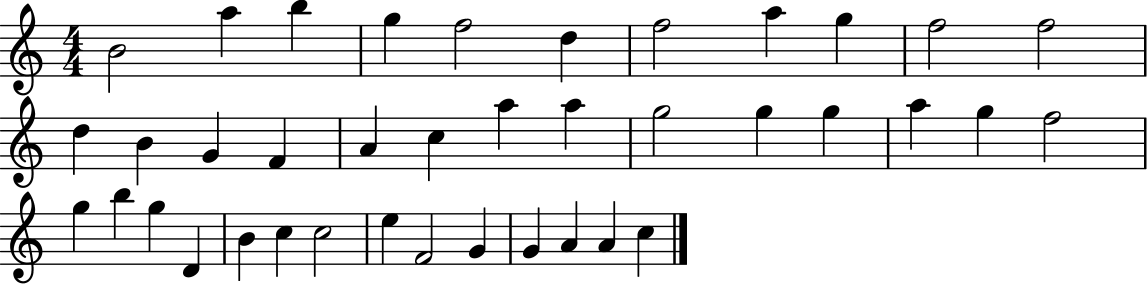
{
  \clef treble
  \numericTimeSignature
  \time 4/4
  \key c \major
  b'2 a''4 b''4 | g''4 f''2 d''4 | f''2 a''4 g''4 | f''2 f''2 | \break d''4 b'4 g'4 f'4 | a'4 c''4 a''4 a''4 | g''2 g''4 g''4 | a''4 g''4 f''2 | \break g''4 b''4 g''4 d'4 | b'4 c''4 c''2 | e''4 f'2 g'4 | g'4 a'4 a'4 c''4 | \break \bar "|."
}